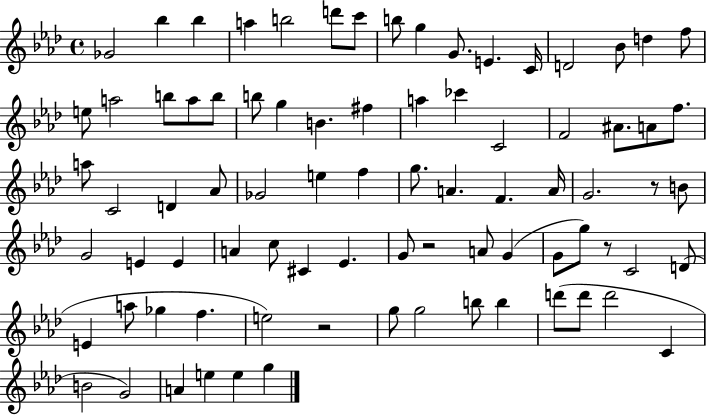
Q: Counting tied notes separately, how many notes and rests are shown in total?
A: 82